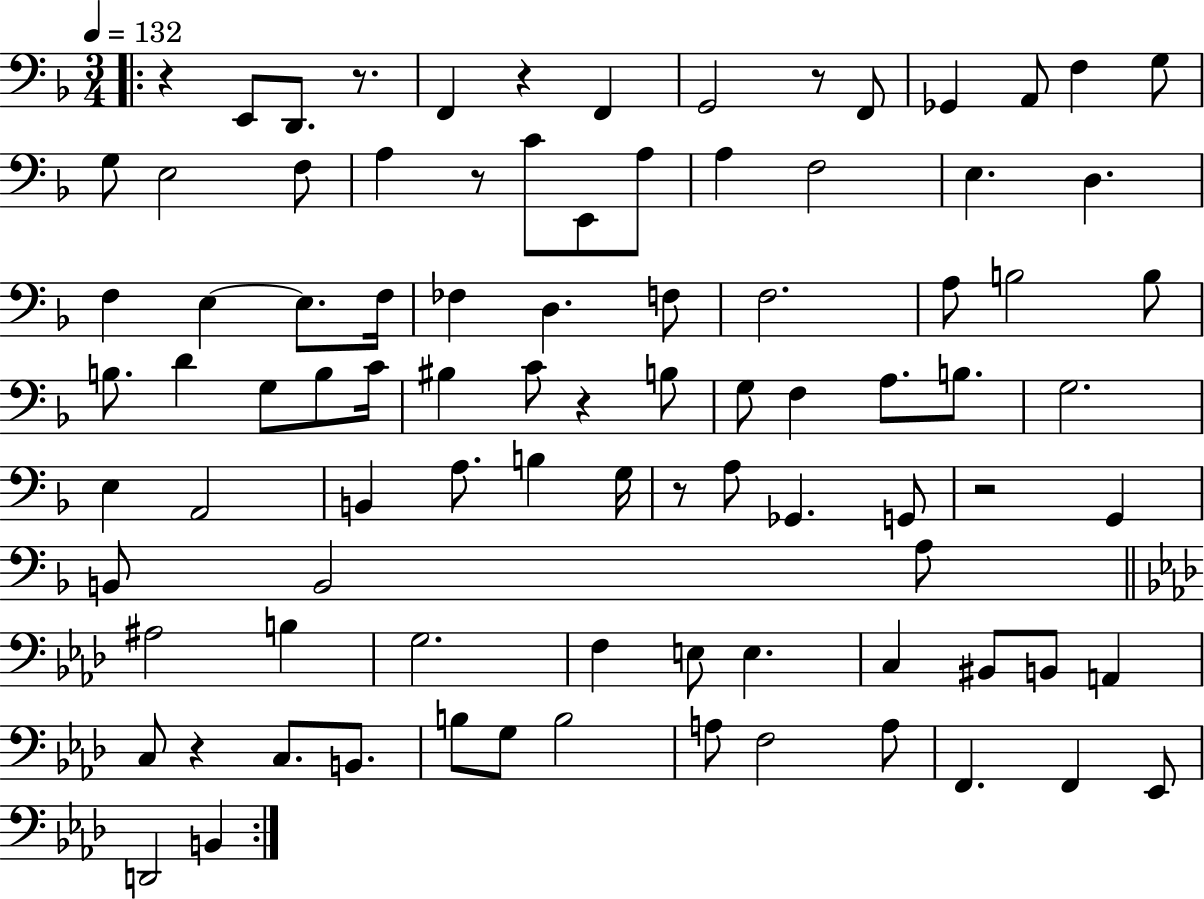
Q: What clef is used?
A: bass